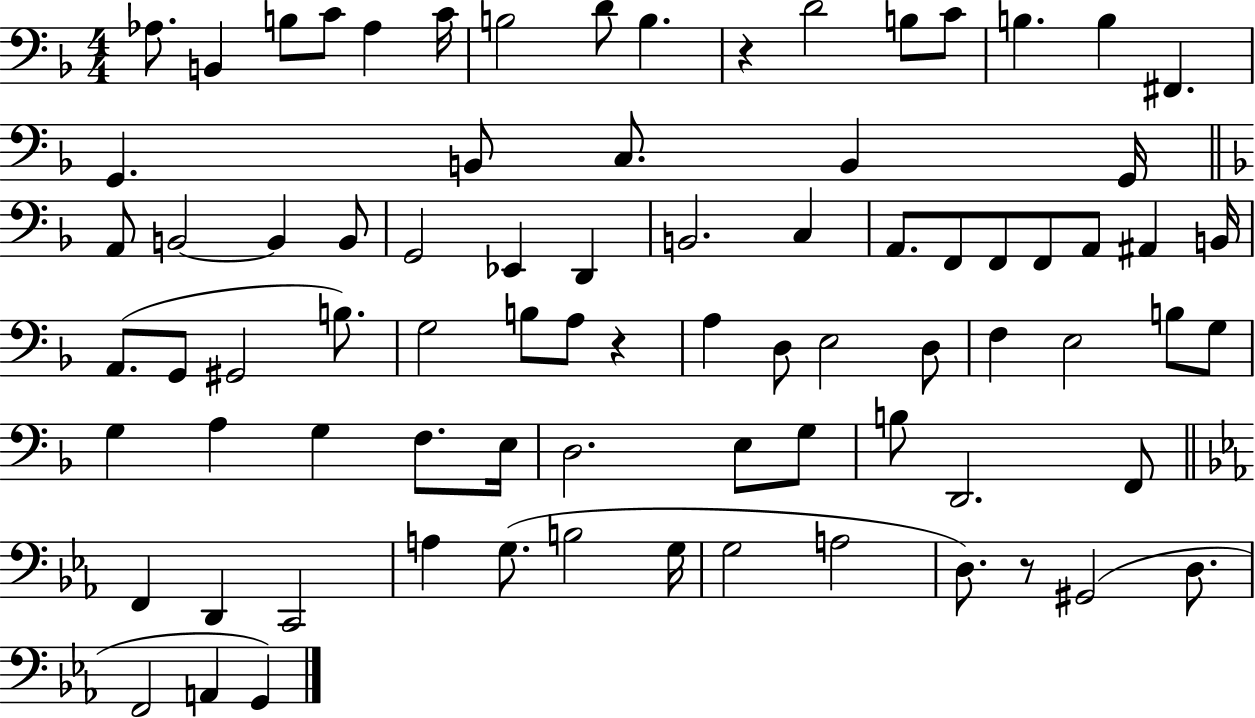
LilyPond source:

{
  \clef bass
  \numericTimeSignature
  \time 4/4
  \key f \major
  aes8. b,4 b8 c'8 aes4 c'16 | b2 d'8 b4. | r4 d'2 b8 c'8 | b4. b4 fis,4. | \break g,4. b,8 c8. b,4 g,16 | \bar "||" \break \key f \major a,8 b,2~ b,4 b,8 | g,2 ees,4 d,4 | b,2. c4 | a,8. f,8 f,8 f,8 a,8 ais,4 b,16 | \break a,8.( g,8 gis,2 b8.) | g2 b8 a8 r4 | a4 d8 e2 d8 | f4 e2 b8 g8 | \break g4 a4 g4 f8. e16 | d2. e8 g8 | b8 d,2. f,8 | \bar "||" \break \key ees \major f,4 d,4 c,2 | a4 g8.( b2 g16 | g2 a2 | d8.) r8 gis,2( d8. | \break f,2 a,4 g,4) | \bar "|."
}